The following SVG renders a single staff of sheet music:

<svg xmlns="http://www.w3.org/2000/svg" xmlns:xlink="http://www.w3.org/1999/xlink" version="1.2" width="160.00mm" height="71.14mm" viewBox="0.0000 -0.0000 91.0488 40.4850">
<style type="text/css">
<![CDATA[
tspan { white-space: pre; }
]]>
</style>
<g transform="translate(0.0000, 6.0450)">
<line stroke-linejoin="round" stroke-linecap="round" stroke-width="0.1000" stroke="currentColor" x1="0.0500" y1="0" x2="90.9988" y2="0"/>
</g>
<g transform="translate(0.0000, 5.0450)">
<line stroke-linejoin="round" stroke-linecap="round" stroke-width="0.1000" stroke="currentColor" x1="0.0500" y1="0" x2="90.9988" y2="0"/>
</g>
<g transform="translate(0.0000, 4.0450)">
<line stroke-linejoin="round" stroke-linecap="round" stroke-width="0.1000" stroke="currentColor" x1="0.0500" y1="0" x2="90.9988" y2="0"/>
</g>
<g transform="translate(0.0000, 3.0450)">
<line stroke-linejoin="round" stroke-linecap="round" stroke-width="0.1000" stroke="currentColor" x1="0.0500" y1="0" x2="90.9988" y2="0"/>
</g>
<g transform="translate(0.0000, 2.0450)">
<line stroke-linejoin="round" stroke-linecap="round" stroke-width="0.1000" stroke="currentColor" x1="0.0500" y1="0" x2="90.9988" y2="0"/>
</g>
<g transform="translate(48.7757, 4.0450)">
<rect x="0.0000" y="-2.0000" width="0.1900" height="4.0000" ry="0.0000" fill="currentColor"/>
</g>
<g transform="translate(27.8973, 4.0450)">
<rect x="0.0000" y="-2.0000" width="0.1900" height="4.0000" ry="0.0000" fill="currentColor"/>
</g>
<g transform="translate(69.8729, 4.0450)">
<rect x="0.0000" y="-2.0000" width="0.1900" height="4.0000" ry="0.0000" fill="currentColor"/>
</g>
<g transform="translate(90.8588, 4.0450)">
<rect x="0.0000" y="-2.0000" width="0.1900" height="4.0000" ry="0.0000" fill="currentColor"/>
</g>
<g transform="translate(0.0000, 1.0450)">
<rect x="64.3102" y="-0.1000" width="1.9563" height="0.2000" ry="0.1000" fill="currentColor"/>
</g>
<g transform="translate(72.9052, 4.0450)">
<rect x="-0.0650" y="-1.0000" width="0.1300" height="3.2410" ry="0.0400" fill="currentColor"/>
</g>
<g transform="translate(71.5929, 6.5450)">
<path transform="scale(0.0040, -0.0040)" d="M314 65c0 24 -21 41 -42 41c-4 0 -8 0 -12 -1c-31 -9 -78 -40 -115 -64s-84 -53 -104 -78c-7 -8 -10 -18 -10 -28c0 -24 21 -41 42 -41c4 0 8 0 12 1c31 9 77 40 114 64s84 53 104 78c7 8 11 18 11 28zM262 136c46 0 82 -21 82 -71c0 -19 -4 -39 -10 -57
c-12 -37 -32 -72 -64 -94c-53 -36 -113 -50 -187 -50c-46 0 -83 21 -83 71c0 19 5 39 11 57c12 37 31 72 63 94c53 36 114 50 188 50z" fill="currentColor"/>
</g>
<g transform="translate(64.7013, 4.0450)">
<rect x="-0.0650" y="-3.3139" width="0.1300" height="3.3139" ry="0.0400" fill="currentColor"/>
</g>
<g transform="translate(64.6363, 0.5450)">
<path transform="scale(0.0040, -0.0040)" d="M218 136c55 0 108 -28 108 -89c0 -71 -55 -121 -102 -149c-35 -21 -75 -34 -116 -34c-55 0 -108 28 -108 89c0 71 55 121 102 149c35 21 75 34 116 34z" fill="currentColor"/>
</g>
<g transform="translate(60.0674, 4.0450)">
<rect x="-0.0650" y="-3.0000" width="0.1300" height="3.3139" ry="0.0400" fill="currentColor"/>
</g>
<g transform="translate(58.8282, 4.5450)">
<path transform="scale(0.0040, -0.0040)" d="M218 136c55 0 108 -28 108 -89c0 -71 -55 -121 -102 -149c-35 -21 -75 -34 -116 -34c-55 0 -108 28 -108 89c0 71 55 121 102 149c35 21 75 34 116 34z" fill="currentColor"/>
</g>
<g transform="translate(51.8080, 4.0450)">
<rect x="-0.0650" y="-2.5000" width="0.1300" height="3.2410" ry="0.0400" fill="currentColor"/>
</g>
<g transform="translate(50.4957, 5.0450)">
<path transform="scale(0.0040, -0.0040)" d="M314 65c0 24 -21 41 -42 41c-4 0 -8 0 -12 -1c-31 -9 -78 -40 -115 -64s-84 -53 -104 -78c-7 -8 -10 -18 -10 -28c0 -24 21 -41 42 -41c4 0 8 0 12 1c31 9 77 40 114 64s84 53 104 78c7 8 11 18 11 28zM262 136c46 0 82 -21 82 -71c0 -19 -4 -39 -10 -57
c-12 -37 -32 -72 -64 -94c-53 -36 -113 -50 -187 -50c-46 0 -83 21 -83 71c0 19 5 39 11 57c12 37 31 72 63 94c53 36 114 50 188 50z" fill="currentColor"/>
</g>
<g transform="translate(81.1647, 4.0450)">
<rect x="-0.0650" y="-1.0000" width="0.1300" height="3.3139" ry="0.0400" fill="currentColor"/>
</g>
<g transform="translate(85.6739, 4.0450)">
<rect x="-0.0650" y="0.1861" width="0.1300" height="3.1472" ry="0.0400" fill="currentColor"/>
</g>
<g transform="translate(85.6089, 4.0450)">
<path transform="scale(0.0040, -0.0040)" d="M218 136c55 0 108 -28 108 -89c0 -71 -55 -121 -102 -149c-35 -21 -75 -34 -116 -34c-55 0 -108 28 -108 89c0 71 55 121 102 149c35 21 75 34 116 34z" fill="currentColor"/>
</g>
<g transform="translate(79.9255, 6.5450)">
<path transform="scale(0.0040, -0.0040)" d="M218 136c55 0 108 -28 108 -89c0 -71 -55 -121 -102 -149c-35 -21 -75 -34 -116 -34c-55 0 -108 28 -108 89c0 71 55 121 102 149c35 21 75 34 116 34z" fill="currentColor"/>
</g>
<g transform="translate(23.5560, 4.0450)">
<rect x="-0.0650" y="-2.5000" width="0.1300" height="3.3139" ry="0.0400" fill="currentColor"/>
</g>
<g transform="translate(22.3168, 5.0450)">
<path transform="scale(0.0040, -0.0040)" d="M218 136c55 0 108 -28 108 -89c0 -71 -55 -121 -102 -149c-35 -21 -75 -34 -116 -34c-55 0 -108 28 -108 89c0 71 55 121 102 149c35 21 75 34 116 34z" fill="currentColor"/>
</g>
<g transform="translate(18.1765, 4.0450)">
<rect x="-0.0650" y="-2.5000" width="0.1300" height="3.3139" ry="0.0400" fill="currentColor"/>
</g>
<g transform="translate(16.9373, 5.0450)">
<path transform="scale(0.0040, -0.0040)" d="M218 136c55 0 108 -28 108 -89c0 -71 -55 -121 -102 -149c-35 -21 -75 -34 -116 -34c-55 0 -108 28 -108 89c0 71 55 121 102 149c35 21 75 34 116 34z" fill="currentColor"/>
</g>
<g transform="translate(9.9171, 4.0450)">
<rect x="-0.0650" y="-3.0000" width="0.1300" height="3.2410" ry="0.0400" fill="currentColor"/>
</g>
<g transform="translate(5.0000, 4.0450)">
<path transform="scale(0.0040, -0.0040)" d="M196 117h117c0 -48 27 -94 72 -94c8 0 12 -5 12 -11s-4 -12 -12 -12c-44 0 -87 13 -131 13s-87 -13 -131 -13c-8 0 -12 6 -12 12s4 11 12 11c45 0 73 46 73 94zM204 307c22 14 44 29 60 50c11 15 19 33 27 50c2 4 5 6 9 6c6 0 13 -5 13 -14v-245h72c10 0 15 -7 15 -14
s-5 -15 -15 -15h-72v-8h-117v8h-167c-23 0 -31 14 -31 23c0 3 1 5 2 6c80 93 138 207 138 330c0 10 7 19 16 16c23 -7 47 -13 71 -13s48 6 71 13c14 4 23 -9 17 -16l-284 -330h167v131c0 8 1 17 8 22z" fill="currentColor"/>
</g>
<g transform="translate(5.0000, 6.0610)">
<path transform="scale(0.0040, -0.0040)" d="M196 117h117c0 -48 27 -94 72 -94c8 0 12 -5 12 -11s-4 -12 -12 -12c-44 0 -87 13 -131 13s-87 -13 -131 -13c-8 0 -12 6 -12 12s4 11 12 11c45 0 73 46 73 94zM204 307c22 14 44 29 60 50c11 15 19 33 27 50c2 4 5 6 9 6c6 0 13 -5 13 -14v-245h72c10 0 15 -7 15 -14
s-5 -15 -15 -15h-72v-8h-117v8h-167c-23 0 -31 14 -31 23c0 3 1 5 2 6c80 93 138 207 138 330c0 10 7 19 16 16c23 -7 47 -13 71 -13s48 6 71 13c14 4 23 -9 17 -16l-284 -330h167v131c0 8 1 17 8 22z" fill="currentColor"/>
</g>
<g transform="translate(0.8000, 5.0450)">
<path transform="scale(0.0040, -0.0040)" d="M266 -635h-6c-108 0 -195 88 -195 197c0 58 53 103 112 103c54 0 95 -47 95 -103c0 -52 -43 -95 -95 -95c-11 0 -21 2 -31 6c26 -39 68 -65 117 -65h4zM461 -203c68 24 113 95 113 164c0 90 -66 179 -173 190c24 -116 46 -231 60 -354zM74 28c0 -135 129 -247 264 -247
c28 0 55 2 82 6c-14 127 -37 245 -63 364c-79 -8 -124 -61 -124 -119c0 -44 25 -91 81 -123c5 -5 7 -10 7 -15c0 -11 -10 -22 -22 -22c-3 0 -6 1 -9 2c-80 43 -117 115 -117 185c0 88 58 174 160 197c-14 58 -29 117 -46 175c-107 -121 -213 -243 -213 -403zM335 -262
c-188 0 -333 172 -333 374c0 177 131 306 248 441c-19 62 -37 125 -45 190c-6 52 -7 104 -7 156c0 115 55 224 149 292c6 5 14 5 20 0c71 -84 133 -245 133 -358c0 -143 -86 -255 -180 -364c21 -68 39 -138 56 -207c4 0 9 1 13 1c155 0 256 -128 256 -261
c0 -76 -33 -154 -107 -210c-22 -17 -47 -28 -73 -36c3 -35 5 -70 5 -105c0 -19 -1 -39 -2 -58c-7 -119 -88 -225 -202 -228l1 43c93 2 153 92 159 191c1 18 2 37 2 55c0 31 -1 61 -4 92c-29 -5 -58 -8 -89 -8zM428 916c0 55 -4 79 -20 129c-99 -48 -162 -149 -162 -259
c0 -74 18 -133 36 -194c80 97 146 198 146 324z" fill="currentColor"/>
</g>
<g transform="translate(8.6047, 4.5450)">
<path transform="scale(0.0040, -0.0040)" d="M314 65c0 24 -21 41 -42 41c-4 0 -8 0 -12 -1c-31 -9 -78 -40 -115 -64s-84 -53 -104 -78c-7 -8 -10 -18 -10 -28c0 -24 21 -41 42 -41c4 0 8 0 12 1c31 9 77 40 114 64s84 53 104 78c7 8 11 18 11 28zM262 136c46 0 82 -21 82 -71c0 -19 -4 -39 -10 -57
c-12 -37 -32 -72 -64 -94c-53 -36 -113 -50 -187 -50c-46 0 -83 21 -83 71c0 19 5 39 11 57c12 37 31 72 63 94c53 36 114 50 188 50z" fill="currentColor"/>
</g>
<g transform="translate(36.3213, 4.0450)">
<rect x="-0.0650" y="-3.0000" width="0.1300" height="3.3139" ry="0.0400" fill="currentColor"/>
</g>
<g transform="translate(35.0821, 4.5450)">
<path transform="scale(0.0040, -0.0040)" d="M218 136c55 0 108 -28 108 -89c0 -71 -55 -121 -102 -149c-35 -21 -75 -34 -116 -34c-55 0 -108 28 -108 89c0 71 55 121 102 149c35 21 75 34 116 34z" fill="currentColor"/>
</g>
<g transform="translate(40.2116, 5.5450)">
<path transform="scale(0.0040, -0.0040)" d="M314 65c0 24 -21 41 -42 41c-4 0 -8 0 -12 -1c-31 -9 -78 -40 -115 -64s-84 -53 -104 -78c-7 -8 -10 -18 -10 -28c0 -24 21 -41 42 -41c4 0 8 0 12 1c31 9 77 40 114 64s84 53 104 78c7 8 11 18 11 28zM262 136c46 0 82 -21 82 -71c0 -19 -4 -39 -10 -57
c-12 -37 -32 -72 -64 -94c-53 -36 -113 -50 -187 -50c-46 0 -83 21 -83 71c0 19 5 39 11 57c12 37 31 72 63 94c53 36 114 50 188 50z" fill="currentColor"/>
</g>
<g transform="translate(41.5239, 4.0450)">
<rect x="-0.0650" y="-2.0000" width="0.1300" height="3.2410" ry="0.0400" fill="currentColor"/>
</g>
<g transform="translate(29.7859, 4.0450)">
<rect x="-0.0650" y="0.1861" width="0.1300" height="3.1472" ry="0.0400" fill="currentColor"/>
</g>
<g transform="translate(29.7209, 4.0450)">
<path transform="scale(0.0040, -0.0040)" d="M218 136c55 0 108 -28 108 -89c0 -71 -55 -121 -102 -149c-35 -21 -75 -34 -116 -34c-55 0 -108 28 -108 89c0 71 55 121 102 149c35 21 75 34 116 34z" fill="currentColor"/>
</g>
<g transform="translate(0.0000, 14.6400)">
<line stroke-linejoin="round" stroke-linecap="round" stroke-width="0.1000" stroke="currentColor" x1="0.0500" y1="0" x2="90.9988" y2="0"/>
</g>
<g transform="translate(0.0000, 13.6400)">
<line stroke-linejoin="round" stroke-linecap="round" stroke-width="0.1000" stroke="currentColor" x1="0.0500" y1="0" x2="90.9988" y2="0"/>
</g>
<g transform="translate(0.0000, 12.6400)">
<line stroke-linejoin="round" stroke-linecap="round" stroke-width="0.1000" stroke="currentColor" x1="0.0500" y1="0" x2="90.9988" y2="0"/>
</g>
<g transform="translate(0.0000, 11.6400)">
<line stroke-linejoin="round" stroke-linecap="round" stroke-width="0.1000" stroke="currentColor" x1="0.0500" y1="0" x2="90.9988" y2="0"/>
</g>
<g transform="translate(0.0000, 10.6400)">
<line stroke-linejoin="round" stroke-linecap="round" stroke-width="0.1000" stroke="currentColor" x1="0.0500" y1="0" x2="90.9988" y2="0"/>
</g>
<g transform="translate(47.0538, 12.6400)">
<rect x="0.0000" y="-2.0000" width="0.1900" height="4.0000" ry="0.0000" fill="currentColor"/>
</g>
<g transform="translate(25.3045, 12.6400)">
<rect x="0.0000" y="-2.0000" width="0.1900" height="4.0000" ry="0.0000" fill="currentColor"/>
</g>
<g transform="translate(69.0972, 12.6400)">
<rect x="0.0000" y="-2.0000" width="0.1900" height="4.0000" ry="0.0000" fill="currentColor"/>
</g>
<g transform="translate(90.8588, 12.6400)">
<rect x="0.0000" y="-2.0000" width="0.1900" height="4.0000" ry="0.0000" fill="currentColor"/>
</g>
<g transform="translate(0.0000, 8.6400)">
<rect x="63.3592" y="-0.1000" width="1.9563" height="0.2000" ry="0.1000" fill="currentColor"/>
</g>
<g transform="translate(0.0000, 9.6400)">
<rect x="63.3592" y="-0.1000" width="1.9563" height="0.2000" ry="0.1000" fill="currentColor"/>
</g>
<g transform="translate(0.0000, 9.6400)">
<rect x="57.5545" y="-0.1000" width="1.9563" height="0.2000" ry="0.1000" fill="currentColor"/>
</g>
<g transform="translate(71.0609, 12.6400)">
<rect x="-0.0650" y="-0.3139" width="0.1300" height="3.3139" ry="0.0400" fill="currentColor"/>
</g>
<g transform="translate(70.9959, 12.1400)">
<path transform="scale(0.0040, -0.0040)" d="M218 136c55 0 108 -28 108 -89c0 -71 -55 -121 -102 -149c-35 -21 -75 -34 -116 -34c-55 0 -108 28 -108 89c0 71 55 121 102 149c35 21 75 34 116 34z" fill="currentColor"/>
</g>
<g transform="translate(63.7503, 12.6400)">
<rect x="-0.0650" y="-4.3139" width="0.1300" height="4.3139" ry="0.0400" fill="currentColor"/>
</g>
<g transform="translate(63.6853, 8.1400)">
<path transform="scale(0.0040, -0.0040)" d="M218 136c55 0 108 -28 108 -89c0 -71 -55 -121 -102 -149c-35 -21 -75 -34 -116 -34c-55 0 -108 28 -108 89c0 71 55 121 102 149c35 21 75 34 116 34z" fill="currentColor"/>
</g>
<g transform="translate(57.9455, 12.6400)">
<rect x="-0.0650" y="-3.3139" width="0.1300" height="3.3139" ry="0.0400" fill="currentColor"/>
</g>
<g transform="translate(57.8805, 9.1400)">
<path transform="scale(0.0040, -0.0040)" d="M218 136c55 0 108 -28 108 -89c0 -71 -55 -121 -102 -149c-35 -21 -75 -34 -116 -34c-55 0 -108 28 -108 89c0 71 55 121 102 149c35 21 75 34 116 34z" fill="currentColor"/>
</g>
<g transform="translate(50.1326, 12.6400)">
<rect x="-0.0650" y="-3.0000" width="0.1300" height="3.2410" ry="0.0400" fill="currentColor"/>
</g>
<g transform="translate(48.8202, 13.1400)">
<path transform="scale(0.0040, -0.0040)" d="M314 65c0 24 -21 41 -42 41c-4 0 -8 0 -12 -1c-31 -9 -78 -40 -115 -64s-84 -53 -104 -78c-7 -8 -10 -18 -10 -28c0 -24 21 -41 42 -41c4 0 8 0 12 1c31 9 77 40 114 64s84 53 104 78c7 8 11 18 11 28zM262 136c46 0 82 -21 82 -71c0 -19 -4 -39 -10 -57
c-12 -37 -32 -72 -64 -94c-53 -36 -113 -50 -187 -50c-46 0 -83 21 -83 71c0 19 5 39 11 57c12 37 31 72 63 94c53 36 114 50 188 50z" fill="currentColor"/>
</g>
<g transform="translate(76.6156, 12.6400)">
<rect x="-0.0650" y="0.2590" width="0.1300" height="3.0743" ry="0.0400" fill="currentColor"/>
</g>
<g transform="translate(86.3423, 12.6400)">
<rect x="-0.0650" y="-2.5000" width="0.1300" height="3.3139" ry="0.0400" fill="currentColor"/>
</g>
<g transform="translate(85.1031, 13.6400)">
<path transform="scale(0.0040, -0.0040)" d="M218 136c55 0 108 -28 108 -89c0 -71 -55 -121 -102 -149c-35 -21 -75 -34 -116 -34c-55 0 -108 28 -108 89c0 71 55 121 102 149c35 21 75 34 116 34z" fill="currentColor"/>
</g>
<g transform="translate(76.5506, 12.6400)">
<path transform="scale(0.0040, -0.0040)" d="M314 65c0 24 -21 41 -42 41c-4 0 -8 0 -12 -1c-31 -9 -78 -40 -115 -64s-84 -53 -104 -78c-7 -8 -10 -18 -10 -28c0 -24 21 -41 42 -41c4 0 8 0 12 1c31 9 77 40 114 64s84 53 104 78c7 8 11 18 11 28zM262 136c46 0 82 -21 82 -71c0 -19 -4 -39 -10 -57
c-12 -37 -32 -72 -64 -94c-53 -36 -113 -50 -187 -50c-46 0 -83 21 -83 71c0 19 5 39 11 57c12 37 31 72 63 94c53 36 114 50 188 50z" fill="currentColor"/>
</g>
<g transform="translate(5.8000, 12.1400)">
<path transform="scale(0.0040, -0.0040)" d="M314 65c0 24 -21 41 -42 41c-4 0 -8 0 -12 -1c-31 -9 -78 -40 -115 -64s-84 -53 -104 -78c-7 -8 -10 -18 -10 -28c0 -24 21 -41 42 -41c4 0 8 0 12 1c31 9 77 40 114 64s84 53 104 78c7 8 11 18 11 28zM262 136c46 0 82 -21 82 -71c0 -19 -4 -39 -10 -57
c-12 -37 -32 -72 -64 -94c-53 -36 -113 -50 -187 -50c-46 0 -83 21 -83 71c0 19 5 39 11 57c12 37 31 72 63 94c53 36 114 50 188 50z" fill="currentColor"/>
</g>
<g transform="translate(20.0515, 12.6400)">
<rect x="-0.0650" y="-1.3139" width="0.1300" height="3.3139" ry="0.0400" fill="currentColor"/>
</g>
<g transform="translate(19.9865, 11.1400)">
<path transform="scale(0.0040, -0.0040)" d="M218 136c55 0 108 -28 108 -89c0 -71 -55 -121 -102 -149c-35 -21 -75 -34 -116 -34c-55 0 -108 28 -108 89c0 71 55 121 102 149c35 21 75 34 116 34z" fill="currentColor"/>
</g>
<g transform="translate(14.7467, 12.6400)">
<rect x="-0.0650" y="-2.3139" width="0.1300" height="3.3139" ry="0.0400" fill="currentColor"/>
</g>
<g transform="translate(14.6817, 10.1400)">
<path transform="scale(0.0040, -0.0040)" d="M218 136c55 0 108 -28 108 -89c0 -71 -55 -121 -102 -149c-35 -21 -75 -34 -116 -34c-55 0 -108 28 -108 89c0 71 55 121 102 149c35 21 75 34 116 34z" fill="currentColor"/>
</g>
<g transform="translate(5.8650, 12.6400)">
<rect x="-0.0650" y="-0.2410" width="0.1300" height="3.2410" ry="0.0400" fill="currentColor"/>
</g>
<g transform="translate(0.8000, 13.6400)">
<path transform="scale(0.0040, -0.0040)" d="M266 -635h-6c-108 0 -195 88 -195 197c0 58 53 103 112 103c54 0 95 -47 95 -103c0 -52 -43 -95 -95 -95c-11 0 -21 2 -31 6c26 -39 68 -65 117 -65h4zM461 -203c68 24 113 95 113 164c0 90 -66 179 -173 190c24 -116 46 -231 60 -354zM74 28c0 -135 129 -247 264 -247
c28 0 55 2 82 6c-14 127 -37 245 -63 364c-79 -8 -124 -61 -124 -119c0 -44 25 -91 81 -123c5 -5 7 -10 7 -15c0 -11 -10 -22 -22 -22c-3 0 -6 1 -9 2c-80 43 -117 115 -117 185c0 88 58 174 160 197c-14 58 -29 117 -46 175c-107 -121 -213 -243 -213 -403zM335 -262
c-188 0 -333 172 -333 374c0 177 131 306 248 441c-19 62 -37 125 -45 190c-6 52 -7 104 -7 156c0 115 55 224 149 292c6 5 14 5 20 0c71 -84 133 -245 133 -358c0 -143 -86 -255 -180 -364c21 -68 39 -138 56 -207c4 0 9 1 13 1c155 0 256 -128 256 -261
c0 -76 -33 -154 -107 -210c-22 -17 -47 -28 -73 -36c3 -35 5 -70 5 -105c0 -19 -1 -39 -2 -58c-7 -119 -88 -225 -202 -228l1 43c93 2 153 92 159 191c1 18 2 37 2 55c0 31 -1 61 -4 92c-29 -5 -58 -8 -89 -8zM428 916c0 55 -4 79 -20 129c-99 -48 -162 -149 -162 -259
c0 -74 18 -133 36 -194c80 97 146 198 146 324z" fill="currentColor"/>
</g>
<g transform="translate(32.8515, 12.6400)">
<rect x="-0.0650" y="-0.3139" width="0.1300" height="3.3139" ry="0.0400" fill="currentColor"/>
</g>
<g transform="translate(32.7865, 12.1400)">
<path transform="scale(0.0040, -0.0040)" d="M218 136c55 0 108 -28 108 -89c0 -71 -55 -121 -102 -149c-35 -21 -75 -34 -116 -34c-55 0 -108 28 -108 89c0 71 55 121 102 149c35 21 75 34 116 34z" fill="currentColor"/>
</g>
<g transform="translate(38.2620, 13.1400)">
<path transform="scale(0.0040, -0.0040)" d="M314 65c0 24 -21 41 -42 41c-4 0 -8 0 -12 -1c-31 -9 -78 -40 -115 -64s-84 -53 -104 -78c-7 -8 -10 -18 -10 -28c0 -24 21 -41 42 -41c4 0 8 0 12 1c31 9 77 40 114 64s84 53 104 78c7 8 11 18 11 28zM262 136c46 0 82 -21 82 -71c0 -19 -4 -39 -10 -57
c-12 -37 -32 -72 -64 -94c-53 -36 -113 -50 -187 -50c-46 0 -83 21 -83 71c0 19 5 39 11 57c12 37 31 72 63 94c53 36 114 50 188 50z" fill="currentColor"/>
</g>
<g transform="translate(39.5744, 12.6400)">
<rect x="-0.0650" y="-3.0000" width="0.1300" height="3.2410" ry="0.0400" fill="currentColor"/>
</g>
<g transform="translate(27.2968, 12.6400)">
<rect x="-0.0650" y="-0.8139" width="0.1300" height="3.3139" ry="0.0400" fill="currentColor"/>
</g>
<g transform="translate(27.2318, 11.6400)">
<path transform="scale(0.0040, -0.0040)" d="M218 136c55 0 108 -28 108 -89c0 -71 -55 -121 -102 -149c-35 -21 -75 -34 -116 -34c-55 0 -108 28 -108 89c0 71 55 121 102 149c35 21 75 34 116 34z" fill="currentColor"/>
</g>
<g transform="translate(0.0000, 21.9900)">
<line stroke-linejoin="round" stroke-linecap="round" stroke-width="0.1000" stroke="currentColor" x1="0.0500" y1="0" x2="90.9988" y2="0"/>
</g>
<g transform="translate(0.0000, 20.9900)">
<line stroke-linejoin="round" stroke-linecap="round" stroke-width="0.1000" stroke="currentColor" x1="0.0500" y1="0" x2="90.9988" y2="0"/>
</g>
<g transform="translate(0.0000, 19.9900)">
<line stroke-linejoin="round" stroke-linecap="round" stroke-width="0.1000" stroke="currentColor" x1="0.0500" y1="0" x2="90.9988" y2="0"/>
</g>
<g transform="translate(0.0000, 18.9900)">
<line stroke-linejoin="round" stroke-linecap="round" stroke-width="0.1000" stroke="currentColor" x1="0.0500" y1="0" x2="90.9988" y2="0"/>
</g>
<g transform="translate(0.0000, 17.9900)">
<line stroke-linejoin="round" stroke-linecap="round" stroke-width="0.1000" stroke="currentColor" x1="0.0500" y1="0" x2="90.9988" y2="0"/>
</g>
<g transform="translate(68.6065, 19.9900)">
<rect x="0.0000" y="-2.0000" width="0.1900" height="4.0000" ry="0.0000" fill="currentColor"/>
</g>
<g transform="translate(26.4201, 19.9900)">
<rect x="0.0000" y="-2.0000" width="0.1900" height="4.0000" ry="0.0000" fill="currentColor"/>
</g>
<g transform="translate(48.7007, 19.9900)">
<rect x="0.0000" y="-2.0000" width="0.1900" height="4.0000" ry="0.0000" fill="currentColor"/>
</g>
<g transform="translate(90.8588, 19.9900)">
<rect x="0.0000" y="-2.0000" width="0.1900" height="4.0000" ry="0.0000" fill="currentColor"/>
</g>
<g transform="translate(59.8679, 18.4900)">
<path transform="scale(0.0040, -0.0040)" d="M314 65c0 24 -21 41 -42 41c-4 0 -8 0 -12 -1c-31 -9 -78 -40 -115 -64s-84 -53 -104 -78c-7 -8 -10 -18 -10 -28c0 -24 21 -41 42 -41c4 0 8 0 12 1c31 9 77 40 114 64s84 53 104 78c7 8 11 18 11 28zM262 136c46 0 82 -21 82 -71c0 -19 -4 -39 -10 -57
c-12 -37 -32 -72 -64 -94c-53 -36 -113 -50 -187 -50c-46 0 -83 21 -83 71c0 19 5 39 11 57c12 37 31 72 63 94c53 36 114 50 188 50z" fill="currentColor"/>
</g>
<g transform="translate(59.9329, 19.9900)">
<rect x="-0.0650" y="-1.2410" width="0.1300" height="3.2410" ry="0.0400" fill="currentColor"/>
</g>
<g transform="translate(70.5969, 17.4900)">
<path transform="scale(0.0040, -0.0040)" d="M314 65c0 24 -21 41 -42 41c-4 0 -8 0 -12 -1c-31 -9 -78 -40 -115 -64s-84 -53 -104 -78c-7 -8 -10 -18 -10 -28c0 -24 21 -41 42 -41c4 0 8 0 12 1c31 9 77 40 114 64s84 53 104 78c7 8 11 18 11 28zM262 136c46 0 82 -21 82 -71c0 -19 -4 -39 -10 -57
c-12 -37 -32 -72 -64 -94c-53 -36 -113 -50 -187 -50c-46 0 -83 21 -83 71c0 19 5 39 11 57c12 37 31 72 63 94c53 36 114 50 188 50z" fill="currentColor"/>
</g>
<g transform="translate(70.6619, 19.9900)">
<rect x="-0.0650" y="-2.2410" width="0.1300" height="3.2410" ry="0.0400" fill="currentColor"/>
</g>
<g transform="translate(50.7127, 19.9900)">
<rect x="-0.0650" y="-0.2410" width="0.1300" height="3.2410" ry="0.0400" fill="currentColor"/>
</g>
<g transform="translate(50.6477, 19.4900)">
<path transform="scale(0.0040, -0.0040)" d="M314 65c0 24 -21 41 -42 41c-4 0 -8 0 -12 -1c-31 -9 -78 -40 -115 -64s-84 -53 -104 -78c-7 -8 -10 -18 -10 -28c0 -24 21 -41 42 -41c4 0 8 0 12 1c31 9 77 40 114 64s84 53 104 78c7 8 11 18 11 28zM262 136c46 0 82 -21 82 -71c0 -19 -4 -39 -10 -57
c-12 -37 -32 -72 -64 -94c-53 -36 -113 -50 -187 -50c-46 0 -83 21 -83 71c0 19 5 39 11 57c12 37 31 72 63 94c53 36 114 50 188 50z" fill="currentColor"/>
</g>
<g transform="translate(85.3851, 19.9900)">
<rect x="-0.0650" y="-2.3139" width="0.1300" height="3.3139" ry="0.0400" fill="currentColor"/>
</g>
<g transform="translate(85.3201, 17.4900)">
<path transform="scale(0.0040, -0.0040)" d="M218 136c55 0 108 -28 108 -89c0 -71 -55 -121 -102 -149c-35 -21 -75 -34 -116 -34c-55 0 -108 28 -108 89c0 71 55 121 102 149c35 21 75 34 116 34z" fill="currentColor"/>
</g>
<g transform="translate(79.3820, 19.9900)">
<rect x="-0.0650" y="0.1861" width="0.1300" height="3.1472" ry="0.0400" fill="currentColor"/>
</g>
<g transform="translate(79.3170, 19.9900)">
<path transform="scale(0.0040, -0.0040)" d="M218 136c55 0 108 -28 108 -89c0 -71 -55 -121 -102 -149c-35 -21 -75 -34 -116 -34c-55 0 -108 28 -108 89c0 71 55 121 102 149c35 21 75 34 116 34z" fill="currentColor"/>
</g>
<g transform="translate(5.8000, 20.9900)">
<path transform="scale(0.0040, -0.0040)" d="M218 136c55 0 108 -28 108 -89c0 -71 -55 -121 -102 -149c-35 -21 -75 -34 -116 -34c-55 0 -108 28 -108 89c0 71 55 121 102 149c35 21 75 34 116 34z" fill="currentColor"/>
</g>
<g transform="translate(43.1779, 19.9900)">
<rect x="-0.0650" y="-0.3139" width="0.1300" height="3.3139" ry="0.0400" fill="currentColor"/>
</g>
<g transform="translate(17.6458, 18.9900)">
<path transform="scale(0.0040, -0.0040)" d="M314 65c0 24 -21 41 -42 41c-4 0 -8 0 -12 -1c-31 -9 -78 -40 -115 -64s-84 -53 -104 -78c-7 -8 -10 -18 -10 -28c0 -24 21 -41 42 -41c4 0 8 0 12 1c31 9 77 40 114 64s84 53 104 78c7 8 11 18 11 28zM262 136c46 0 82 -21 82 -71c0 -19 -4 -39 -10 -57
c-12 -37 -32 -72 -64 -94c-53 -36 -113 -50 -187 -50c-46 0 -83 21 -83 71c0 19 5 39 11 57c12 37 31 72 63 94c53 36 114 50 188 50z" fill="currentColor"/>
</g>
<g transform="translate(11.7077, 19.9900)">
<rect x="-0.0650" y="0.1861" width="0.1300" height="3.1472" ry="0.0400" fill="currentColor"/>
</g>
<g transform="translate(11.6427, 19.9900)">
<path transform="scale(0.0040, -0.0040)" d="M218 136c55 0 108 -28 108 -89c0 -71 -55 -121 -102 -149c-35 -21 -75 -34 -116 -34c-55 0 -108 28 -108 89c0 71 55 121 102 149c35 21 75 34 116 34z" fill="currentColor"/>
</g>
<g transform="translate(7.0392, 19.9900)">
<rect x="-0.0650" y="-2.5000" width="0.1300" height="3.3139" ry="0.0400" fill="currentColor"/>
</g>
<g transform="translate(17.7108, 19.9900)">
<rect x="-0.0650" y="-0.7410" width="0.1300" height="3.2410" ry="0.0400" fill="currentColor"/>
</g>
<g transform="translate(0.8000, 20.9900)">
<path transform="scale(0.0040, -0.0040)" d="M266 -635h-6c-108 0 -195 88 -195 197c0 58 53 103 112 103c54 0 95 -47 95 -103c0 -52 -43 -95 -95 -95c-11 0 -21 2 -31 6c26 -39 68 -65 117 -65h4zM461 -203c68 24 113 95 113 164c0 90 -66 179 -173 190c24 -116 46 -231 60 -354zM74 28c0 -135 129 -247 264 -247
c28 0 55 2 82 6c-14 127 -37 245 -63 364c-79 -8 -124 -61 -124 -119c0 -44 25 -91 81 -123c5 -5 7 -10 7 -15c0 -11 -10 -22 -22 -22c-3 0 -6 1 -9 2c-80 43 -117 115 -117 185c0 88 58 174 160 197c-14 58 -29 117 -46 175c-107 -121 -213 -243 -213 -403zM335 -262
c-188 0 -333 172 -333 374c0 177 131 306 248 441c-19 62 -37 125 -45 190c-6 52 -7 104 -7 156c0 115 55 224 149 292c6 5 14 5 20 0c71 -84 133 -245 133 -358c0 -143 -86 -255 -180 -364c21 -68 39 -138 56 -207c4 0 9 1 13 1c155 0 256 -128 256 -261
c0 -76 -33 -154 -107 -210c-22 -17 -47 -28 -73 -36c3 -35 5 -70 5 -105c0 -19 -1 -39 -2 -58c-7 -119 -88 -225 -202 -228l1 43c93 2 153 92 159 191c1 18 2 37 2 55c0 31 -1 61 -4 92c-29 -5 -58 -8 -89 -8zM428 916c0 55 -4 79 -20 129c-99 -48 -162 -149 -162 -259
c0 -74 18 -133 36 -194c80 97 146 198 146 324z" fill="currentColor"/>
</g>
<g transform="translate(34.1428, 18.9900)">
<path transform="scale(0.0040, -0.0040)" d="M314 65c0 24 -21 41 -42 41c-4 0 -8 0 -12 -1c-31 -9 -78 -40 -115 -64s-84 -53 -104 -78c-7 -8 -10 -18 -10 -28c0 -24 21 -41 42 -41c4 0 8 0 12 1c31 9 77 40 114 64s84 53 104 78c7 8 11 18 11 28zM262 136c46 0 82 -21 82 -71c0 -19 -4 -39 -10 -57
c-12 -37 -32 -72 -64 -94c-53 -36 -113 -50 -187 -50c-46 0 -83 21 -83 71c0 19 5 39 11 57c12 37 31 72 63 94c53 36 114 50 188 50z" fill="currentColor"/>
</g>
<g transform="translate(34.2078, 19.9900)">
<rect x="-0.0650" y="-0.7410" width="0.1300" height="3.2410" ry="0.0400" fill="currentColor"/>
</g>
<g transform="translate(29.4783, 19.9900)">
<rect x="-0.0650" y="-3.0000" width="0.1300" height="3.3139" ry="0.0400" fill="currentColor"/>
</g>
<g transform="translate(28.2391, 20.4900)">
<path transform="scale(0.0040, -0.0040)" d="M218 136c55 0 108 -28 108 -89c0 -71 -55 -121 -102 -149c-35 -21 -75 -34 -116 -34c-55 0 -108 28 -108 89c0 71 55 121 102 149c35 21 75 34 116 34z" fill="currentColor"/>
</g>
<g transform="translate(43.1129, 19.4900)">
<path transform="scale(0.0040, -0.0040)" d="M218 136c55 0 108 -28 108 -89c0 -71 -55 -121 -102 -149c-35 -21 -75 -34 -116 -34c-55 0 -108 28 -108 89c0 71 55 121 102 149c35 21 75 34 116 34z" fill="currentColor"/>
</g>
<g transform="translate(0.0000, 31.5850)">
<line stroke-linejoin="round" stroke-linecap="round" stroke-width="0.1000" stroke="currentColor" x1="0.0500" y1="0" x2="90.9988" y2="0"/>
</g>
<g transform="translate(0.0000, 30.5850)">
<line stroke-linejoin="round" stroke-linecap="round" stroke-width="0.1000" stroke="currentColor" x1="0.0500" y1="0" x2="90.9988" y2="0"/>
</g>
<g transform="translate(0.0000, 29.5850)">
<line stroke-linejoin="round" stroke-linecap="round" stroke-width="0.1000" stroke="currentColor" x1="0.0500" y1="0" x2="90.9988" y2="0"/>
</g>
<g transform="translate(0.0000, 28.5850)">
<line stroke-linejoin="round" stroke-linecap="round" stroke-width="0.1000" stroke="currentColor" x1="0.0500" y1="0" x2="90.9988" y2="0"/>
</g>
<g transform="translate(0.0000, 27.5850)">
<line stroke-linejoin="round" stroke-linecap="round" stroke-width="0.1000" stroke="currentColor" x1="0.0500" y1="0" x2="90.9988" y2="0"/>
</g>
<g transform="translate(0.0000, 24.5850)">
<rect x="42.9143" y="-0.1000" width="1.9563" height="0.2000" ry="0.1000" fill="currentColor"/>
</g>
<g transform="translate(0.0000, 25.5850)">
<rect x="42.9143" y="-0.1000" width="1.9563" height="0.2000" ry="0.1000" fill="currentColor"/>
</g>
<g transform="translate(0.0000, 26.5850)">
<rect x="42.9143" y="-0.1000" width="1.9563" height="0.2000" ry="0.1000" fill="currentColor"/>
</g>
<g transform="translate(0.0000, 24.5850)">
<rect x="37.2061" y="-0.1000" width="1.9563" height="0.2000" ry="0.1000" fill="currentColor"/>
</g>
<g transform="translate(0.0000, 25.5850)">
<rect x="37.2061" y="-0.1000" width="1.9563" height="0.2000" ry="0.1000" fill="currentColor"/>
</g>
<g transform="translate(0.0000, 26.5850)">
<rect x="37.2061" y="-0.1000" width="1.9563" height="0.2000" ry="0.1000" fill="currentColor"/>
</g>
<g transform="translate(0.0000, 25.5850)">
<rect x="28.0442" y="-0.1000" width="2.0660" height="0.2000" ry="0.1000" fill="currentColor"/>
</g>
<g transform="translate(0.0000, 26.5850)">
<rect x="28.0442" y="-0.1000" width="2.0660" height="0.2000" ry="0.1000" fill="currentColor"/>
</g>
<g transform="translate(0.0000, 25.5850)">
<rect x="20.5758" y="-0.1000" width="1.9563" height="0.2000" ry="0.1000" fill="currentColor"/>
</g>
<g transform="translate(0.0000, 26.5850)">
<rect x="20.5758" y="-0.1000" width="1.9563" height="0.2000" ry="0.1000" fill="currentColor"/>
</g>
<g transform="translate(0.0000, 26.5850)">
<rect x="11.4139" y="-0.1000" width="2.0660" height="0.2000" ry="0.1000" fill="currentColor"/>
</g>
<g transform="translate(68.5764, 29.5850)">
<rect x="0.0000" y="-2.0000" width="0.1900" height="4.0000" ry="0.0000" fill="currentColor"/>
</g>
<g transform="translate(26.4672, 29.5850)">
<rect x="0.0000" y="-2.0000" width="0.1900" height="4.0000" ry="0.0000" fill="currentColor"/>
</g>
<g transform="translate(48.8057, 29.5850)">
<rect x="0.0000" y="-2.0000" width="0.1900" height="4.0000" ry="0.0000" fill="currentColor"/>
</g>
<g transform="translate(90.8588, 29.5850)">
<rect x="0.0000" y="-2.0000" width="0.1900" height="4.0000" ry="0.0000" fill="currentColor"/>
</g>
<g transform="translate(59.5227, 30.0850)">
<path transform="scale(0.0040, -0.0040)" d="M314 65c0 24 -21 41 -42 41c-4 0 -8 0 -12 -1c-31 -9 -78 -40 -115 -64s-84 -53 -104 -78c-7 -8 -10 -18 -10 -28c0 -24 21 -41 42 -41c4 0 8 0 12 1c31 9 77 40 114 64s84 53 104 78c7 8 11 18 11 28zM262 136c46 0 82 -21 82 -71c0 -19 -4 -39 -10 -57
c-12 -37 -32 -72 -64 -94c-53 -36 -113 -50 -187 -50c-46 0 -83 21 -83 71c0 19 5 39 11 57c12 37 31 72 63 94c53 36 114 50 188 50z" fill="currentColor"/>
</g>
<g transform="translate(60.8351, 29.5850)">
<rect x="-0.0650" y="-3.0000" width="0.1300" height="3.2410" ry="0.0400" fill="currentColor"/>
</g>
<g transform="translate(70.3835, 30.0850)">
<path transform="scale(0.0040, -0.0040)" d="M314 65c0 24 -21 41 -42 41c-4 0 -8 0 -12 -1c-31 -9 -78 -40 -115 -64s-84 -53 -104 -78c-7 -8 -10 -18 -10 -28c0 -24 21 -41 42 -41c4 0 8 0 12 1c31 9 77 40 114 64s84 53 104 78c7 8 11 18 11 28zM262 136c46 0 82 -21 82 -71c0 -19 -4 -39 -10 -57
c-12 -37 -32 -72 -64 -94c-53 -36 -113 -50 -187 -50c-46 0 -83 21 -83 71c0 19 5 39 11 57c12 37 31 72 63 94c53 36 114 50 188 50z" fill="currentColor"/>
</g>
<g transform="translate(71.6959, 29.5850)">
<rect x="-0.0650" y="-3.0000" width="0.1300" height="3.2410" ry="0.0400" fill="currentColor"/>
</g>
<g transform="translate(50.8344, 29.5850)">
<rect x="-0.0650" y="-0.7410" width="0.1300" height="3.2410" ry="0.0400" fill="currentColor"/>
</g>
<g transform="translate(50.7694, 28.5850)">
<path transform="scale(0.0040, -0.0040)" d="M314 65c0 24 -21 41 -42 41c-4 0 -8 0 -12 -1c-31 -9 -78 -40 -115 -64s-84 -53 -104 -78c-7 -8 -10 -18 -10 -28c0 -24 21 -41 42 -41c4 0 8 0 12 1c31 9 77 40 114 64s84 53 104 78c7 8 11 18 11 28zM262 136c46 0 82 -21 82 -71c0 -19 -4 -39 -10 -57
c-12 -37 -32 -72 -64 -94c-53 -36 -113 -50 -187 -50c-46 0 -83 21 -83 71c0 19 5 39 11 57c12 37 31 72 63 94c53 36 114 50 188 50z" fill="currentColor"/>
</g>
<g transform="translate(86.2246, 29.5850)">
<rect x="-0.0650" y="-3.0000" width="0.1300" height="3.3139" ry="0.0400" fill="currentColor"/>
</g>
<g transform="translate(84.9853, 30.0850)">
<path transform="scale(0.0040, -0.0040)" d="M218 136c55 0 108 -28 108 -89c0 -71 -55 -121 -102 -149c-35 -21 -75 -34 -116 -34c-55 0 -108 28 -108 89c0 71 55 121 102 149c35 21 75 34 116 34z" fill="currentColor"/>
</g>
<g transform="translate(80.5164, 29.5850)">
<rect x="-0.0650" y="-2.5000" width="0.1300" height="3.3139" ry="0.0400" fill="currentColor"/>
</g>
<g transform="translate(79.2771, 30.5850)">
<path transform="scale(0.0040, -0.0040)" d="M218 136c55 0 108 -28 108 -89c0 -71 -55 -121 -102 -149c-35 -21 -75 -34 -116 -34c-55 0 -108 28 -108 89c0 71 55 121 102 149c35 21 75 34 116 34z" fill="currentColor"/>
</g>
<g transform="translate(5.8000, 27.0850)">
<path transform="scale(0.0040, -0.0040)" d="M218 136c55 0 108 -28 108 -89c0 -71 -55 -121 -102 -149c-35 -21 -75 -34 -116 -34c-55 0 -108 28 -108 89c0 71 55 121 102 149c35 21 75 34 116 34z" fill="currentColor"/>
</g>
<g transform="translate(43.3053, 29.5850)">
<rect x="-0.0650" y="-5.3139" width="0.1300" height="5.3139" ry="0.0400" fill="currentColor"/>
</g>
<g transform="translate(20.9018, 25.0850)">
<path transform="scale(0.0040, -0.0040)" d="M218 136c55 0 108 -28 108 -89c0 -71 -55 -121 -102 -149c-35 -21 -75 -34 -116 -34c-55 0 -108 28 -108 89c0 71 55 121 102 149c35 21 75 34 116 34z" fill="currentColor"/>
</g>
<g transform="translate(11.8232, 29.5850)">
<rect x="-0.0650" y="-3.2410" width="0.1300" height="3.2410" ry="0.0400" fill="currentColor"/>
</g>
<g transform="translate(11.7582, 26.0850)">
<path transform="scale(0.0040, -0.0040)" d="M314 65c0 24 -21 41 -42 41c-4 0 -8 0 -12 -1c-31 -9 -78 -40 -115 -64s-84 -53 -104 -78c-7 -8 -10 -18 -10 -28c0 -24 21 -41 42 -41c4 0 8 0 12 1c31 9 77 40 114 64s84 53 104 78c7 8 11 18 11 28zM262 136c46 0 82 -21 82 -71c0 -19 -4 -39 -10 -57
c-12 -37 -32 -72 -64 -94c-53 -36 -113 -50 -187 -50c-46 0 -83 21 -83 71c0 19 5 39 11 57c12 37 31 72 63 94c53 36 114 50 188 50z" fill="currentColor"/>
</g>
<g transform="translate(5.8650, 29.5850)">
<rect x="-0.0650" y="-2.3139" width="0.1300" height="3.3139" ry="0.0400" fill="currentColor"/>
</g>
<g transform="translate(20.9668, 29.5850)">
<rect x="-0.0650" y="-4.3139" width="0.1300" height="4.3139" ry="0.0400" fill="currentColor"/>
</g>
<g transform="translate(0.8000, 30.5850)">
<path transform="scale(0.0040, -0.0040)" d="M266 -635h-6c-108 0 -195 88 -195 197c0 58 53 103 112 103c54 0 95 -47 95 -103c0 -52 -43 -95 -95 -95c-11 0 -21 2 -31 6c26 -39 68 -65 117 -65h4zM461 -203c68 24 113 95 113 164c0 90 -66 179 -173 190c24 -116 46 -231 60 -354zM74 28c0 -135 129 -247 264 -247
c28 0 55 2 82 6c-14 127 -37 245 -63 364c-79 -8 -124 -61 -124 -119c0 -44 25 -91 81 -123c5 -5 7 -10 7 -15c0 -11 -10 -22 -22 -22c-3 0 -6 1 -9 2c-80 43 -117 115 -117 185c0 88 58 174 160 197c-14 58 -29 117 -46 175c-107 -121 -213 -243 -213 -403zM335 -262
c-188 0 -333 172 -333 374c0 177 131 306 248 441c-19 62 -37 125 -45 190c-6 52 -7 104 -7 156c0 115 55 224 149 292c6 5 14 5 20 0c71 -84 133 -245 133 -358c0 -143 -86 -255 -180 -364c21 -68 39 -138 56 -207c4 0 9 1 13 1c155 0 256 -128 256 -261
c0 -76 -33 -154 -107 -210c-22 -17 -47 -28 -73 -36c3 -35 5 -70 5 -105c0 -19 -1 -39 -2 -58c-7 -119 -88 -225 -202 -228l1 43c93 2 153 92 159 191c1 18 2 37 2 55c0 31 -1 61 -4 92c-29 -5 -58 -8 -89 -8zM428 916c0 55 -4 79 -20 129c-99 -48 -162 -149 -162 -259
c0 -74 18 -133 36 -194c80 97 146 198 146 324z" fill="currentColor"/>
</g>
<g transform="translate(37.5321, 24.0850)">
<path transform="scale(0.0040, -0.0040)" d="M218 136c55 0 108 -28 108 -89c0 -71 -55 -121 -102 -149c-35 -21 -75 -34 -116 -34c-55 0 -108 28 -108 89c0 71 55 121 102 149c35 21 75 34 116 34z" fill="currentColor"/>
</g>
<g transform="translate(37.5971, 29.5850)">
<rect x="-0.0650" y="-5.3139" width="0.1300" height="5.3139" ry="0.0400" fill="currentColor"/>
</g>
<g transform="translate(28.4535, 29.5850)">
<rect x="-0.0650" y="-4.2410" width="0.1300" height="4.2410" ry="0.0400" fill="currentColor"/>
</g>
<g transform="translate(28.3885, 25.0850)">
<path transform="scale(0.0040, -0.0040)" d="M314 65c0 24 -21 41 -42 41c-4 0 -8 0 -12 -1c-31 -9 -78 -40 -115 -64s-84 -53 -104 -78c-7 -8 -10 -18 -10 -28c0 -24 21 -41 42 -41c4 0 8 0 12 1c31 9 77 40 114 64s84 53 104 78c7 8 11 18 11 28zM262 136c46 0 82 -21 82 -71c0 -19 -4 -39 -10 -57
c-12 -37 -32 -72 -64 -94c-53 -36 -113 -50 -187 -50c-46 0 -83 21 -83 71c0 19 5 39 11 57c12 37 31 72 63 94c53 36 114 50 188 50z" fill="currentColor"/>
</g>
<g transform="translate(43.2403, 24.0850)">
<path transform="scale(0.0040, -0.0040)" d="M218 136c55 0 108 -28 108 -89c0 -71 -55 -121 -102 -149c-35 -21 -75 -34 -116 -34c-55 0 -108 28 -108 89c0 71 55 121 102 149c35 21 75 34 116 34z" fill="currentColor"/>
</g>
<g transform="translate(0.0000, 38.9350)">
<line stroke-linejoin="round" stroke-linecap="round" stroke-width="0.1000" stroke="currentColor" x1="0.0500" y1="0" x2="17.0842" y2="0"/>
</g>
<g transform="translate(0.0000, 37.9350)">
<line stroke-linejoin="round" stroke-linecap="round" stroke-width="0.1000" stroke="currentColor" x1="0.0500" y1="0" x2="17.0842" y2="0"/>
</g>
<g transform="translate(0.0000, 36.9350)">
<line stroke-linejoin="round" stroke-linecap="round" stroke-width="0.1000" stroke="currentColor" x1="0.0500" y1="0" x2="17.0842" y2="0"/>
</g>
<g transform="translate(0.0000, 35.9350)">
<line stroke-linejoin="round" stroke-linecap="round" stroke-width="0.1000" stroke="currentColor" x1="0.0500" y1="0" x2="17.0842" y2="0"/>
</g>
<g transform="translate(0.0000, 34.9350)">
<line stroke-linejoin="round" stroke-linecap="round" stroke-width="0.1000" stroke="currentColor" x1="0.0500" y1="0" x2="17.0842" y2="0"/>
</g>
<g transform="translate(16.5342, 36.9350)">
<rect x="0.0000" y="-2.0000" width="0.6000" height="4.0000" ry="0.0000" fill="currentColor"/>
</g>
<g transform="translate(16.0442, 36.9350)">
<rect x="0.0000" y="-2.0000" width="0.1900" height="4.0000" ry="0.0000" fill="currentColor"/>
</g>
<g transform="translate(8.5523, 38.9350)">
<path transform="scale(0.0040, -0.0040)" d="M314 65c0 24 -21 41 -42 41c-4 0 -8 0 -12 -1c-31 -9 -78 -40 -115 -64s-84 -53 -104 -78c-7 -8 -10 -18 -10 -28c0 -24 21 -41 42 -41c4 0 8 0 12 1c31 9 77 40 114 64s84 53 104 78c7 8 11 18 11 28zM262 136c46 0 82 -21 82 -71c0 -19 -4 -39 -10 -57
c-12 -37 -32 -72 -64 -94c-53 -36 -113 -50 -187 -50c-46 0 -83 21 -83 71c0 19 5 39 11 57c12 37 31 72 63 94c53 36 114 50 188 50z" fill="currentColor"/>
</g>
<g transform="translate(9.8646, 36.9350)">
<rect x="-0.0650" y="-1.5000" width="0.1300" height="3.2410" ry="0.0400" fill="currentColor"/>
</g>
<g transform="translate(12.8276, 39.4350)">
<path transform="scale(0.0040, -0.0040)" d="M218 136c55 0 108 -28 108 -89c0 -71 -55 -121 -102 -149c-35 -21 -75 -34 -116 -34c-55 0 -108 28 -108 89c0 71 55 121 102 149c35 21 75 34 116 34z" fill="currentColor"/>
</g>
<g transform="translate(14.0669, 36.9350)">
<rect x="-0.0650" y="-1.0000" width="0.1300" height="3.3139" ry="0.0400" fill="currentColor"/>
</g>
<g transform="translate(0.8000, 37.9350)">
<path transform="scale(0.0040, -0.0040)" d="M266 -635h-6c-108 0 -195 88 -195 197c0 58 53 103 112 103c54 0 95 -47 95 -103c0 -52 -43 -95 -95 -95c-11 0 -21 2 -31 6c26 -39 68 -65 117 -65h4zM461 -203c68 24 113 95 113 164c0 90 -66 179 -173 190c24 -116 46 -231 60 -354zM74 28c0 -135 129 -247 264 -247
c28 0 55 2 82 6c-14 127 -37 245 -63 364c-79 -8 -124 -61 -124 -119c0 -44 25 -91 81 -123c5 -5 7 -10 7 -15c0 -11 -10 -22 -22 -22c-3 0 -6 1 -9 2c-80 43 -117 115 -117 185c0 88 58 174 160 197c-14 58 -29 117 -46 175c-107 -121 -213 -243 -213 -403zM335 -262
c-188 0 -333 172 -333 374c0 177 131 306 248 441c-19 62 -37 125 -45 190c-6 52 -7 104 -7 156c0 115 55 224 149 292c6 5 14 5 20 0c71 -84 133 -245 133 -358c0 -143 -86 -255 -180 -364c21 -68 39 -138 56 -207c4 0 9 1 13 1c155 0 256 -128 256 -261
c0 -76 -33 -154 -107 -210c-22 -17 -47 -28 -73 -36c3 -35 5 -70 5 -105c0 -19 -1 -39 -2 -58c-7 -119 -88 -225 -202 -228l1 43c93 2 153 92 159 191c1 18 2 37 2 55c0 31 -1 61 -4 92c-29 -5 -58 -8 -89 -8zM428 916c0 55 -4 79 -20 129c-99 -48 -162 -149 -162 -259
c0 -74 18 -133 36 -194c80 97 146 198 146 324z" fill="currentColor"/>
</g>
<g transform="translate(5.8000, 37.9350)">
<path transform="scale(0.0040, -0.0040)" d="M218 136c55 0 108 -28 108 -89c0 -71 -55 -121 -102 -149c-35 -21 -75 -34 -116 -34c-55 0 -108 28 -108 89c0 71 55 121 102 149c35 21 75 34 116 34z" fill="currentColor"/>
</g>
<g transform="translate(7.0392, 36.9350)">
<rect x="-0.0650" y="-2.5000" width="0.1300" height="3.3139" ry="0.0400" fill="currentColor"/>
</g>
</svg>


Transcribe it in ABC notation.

X:1
T:
M:4/4
L:1/8
K:C
A4 G2 G2 | B2 A2 F4 | G4 A2 b2 | D4 D2 B2 |
c4 g2 e2 | d2 c2 A4 | A4 b2 d'2 | c2 B4 G2 |
G2 B2 d4 | A2 d4 c2 | c4 e4 | g4 B2 g2 |
g2 b4 d'2 | d'4 f'2 f'2 | d4 A4 | A4 G2 A2 |
G2 E4 D2 |]